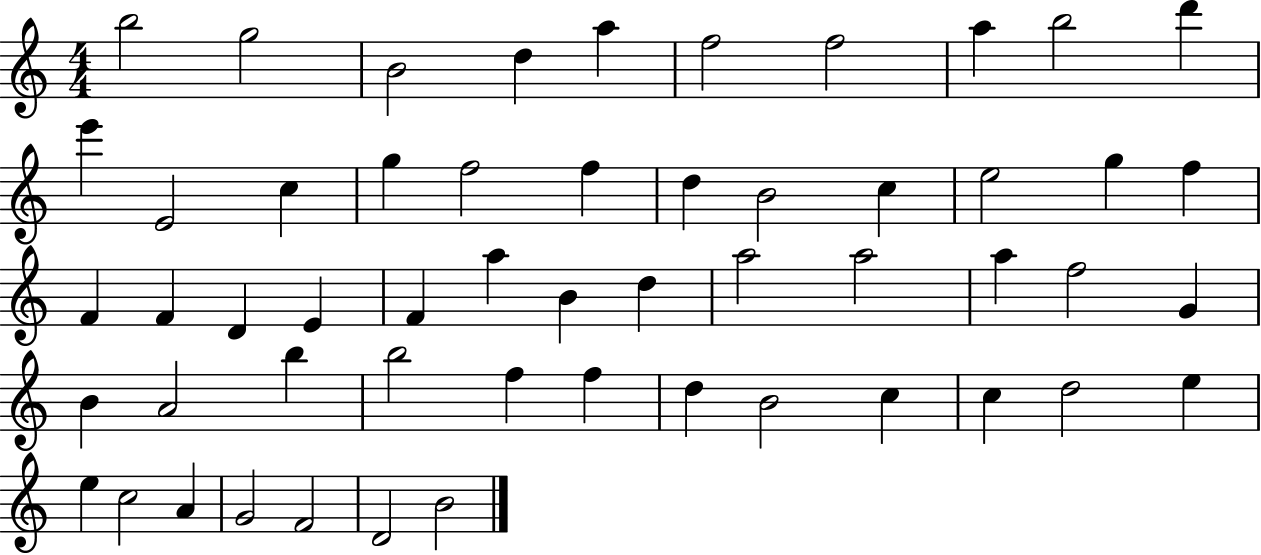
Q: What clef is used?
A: treble